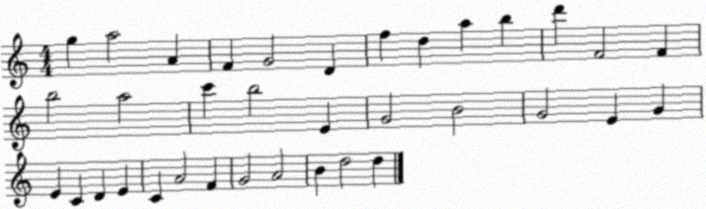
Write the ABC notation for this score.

X:1
T:
M:4/4
L:1/8
K:C
g2 a4 A2 | F2 G4 D2 | f2 d2 a2 b2 | d'2 F4 F2 |
b4 a4 | c'2 b4 E2 | G4 B4 | G4 E2 G2 |
E2 C2 D2 E2 | C2 A4 F2 | G4 A4 | B2 d4 d2 |]